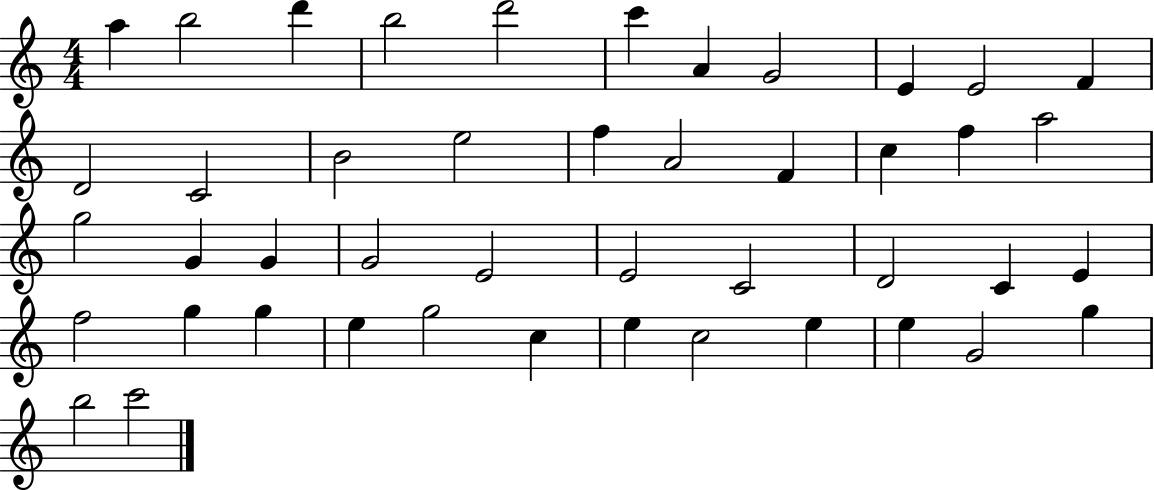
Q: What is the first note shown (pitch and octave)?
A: A5